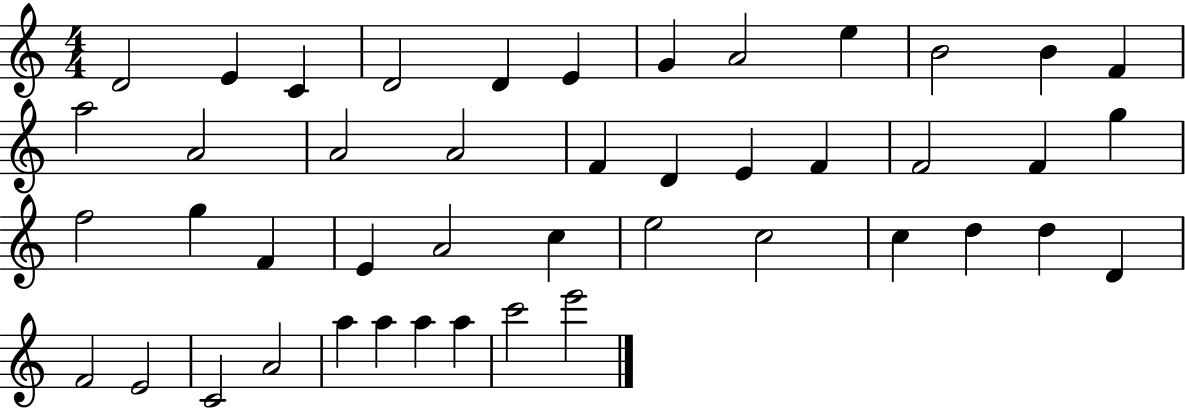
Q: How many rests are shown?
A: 0